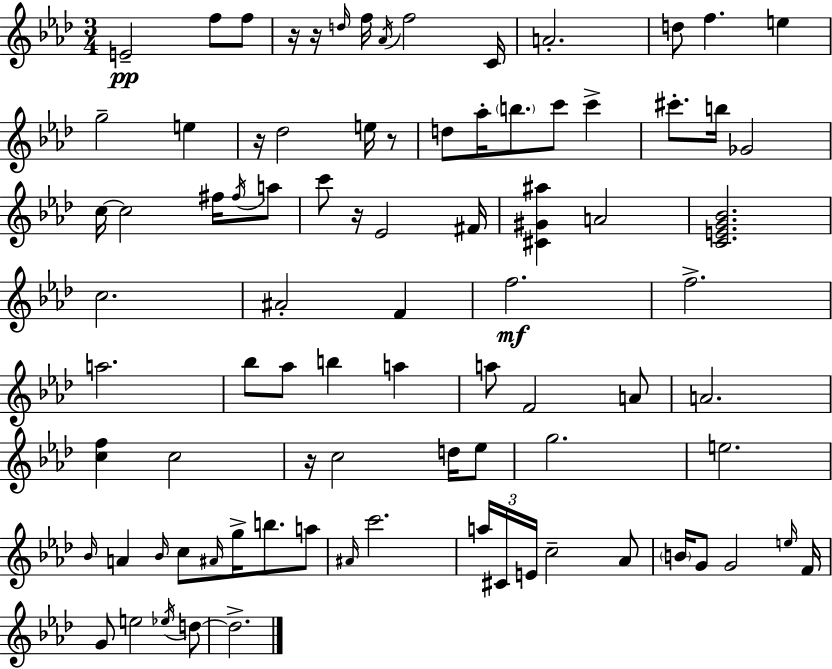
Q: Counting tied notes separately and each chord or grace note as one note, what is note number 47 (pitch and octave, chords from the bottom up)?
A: F4